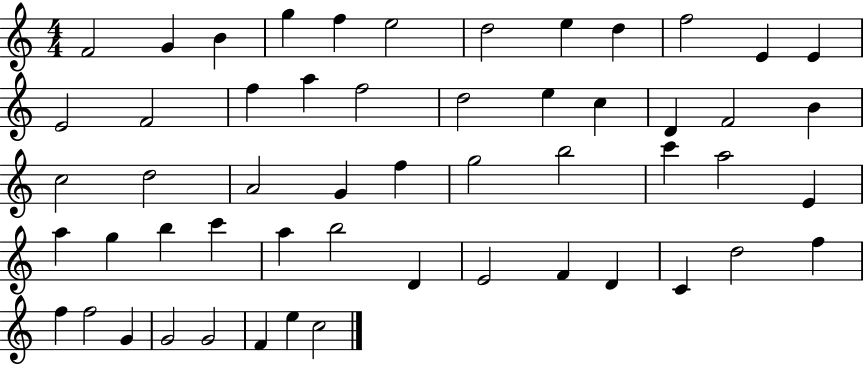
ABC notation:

X:1
T:
M:4/4
L:1/8
K:C
F4 G2 B2 | g2 f2 e4 | d4 e2 d2 | f4 E2 E2 |
E4 F4 | f2 a2 f4 | d4 e2 c2 | D2 F4 B2 |
c4 d4 | A4 G2 f2 | g4 b4 | c'2 a4 E2 |
a2 g2 b2 c'2 | a2 b4 D2 | E4 F2 D2 | C2 d4 f2 |
f2 f4 G2 | G4 G4 | F2 e2 c4 |]